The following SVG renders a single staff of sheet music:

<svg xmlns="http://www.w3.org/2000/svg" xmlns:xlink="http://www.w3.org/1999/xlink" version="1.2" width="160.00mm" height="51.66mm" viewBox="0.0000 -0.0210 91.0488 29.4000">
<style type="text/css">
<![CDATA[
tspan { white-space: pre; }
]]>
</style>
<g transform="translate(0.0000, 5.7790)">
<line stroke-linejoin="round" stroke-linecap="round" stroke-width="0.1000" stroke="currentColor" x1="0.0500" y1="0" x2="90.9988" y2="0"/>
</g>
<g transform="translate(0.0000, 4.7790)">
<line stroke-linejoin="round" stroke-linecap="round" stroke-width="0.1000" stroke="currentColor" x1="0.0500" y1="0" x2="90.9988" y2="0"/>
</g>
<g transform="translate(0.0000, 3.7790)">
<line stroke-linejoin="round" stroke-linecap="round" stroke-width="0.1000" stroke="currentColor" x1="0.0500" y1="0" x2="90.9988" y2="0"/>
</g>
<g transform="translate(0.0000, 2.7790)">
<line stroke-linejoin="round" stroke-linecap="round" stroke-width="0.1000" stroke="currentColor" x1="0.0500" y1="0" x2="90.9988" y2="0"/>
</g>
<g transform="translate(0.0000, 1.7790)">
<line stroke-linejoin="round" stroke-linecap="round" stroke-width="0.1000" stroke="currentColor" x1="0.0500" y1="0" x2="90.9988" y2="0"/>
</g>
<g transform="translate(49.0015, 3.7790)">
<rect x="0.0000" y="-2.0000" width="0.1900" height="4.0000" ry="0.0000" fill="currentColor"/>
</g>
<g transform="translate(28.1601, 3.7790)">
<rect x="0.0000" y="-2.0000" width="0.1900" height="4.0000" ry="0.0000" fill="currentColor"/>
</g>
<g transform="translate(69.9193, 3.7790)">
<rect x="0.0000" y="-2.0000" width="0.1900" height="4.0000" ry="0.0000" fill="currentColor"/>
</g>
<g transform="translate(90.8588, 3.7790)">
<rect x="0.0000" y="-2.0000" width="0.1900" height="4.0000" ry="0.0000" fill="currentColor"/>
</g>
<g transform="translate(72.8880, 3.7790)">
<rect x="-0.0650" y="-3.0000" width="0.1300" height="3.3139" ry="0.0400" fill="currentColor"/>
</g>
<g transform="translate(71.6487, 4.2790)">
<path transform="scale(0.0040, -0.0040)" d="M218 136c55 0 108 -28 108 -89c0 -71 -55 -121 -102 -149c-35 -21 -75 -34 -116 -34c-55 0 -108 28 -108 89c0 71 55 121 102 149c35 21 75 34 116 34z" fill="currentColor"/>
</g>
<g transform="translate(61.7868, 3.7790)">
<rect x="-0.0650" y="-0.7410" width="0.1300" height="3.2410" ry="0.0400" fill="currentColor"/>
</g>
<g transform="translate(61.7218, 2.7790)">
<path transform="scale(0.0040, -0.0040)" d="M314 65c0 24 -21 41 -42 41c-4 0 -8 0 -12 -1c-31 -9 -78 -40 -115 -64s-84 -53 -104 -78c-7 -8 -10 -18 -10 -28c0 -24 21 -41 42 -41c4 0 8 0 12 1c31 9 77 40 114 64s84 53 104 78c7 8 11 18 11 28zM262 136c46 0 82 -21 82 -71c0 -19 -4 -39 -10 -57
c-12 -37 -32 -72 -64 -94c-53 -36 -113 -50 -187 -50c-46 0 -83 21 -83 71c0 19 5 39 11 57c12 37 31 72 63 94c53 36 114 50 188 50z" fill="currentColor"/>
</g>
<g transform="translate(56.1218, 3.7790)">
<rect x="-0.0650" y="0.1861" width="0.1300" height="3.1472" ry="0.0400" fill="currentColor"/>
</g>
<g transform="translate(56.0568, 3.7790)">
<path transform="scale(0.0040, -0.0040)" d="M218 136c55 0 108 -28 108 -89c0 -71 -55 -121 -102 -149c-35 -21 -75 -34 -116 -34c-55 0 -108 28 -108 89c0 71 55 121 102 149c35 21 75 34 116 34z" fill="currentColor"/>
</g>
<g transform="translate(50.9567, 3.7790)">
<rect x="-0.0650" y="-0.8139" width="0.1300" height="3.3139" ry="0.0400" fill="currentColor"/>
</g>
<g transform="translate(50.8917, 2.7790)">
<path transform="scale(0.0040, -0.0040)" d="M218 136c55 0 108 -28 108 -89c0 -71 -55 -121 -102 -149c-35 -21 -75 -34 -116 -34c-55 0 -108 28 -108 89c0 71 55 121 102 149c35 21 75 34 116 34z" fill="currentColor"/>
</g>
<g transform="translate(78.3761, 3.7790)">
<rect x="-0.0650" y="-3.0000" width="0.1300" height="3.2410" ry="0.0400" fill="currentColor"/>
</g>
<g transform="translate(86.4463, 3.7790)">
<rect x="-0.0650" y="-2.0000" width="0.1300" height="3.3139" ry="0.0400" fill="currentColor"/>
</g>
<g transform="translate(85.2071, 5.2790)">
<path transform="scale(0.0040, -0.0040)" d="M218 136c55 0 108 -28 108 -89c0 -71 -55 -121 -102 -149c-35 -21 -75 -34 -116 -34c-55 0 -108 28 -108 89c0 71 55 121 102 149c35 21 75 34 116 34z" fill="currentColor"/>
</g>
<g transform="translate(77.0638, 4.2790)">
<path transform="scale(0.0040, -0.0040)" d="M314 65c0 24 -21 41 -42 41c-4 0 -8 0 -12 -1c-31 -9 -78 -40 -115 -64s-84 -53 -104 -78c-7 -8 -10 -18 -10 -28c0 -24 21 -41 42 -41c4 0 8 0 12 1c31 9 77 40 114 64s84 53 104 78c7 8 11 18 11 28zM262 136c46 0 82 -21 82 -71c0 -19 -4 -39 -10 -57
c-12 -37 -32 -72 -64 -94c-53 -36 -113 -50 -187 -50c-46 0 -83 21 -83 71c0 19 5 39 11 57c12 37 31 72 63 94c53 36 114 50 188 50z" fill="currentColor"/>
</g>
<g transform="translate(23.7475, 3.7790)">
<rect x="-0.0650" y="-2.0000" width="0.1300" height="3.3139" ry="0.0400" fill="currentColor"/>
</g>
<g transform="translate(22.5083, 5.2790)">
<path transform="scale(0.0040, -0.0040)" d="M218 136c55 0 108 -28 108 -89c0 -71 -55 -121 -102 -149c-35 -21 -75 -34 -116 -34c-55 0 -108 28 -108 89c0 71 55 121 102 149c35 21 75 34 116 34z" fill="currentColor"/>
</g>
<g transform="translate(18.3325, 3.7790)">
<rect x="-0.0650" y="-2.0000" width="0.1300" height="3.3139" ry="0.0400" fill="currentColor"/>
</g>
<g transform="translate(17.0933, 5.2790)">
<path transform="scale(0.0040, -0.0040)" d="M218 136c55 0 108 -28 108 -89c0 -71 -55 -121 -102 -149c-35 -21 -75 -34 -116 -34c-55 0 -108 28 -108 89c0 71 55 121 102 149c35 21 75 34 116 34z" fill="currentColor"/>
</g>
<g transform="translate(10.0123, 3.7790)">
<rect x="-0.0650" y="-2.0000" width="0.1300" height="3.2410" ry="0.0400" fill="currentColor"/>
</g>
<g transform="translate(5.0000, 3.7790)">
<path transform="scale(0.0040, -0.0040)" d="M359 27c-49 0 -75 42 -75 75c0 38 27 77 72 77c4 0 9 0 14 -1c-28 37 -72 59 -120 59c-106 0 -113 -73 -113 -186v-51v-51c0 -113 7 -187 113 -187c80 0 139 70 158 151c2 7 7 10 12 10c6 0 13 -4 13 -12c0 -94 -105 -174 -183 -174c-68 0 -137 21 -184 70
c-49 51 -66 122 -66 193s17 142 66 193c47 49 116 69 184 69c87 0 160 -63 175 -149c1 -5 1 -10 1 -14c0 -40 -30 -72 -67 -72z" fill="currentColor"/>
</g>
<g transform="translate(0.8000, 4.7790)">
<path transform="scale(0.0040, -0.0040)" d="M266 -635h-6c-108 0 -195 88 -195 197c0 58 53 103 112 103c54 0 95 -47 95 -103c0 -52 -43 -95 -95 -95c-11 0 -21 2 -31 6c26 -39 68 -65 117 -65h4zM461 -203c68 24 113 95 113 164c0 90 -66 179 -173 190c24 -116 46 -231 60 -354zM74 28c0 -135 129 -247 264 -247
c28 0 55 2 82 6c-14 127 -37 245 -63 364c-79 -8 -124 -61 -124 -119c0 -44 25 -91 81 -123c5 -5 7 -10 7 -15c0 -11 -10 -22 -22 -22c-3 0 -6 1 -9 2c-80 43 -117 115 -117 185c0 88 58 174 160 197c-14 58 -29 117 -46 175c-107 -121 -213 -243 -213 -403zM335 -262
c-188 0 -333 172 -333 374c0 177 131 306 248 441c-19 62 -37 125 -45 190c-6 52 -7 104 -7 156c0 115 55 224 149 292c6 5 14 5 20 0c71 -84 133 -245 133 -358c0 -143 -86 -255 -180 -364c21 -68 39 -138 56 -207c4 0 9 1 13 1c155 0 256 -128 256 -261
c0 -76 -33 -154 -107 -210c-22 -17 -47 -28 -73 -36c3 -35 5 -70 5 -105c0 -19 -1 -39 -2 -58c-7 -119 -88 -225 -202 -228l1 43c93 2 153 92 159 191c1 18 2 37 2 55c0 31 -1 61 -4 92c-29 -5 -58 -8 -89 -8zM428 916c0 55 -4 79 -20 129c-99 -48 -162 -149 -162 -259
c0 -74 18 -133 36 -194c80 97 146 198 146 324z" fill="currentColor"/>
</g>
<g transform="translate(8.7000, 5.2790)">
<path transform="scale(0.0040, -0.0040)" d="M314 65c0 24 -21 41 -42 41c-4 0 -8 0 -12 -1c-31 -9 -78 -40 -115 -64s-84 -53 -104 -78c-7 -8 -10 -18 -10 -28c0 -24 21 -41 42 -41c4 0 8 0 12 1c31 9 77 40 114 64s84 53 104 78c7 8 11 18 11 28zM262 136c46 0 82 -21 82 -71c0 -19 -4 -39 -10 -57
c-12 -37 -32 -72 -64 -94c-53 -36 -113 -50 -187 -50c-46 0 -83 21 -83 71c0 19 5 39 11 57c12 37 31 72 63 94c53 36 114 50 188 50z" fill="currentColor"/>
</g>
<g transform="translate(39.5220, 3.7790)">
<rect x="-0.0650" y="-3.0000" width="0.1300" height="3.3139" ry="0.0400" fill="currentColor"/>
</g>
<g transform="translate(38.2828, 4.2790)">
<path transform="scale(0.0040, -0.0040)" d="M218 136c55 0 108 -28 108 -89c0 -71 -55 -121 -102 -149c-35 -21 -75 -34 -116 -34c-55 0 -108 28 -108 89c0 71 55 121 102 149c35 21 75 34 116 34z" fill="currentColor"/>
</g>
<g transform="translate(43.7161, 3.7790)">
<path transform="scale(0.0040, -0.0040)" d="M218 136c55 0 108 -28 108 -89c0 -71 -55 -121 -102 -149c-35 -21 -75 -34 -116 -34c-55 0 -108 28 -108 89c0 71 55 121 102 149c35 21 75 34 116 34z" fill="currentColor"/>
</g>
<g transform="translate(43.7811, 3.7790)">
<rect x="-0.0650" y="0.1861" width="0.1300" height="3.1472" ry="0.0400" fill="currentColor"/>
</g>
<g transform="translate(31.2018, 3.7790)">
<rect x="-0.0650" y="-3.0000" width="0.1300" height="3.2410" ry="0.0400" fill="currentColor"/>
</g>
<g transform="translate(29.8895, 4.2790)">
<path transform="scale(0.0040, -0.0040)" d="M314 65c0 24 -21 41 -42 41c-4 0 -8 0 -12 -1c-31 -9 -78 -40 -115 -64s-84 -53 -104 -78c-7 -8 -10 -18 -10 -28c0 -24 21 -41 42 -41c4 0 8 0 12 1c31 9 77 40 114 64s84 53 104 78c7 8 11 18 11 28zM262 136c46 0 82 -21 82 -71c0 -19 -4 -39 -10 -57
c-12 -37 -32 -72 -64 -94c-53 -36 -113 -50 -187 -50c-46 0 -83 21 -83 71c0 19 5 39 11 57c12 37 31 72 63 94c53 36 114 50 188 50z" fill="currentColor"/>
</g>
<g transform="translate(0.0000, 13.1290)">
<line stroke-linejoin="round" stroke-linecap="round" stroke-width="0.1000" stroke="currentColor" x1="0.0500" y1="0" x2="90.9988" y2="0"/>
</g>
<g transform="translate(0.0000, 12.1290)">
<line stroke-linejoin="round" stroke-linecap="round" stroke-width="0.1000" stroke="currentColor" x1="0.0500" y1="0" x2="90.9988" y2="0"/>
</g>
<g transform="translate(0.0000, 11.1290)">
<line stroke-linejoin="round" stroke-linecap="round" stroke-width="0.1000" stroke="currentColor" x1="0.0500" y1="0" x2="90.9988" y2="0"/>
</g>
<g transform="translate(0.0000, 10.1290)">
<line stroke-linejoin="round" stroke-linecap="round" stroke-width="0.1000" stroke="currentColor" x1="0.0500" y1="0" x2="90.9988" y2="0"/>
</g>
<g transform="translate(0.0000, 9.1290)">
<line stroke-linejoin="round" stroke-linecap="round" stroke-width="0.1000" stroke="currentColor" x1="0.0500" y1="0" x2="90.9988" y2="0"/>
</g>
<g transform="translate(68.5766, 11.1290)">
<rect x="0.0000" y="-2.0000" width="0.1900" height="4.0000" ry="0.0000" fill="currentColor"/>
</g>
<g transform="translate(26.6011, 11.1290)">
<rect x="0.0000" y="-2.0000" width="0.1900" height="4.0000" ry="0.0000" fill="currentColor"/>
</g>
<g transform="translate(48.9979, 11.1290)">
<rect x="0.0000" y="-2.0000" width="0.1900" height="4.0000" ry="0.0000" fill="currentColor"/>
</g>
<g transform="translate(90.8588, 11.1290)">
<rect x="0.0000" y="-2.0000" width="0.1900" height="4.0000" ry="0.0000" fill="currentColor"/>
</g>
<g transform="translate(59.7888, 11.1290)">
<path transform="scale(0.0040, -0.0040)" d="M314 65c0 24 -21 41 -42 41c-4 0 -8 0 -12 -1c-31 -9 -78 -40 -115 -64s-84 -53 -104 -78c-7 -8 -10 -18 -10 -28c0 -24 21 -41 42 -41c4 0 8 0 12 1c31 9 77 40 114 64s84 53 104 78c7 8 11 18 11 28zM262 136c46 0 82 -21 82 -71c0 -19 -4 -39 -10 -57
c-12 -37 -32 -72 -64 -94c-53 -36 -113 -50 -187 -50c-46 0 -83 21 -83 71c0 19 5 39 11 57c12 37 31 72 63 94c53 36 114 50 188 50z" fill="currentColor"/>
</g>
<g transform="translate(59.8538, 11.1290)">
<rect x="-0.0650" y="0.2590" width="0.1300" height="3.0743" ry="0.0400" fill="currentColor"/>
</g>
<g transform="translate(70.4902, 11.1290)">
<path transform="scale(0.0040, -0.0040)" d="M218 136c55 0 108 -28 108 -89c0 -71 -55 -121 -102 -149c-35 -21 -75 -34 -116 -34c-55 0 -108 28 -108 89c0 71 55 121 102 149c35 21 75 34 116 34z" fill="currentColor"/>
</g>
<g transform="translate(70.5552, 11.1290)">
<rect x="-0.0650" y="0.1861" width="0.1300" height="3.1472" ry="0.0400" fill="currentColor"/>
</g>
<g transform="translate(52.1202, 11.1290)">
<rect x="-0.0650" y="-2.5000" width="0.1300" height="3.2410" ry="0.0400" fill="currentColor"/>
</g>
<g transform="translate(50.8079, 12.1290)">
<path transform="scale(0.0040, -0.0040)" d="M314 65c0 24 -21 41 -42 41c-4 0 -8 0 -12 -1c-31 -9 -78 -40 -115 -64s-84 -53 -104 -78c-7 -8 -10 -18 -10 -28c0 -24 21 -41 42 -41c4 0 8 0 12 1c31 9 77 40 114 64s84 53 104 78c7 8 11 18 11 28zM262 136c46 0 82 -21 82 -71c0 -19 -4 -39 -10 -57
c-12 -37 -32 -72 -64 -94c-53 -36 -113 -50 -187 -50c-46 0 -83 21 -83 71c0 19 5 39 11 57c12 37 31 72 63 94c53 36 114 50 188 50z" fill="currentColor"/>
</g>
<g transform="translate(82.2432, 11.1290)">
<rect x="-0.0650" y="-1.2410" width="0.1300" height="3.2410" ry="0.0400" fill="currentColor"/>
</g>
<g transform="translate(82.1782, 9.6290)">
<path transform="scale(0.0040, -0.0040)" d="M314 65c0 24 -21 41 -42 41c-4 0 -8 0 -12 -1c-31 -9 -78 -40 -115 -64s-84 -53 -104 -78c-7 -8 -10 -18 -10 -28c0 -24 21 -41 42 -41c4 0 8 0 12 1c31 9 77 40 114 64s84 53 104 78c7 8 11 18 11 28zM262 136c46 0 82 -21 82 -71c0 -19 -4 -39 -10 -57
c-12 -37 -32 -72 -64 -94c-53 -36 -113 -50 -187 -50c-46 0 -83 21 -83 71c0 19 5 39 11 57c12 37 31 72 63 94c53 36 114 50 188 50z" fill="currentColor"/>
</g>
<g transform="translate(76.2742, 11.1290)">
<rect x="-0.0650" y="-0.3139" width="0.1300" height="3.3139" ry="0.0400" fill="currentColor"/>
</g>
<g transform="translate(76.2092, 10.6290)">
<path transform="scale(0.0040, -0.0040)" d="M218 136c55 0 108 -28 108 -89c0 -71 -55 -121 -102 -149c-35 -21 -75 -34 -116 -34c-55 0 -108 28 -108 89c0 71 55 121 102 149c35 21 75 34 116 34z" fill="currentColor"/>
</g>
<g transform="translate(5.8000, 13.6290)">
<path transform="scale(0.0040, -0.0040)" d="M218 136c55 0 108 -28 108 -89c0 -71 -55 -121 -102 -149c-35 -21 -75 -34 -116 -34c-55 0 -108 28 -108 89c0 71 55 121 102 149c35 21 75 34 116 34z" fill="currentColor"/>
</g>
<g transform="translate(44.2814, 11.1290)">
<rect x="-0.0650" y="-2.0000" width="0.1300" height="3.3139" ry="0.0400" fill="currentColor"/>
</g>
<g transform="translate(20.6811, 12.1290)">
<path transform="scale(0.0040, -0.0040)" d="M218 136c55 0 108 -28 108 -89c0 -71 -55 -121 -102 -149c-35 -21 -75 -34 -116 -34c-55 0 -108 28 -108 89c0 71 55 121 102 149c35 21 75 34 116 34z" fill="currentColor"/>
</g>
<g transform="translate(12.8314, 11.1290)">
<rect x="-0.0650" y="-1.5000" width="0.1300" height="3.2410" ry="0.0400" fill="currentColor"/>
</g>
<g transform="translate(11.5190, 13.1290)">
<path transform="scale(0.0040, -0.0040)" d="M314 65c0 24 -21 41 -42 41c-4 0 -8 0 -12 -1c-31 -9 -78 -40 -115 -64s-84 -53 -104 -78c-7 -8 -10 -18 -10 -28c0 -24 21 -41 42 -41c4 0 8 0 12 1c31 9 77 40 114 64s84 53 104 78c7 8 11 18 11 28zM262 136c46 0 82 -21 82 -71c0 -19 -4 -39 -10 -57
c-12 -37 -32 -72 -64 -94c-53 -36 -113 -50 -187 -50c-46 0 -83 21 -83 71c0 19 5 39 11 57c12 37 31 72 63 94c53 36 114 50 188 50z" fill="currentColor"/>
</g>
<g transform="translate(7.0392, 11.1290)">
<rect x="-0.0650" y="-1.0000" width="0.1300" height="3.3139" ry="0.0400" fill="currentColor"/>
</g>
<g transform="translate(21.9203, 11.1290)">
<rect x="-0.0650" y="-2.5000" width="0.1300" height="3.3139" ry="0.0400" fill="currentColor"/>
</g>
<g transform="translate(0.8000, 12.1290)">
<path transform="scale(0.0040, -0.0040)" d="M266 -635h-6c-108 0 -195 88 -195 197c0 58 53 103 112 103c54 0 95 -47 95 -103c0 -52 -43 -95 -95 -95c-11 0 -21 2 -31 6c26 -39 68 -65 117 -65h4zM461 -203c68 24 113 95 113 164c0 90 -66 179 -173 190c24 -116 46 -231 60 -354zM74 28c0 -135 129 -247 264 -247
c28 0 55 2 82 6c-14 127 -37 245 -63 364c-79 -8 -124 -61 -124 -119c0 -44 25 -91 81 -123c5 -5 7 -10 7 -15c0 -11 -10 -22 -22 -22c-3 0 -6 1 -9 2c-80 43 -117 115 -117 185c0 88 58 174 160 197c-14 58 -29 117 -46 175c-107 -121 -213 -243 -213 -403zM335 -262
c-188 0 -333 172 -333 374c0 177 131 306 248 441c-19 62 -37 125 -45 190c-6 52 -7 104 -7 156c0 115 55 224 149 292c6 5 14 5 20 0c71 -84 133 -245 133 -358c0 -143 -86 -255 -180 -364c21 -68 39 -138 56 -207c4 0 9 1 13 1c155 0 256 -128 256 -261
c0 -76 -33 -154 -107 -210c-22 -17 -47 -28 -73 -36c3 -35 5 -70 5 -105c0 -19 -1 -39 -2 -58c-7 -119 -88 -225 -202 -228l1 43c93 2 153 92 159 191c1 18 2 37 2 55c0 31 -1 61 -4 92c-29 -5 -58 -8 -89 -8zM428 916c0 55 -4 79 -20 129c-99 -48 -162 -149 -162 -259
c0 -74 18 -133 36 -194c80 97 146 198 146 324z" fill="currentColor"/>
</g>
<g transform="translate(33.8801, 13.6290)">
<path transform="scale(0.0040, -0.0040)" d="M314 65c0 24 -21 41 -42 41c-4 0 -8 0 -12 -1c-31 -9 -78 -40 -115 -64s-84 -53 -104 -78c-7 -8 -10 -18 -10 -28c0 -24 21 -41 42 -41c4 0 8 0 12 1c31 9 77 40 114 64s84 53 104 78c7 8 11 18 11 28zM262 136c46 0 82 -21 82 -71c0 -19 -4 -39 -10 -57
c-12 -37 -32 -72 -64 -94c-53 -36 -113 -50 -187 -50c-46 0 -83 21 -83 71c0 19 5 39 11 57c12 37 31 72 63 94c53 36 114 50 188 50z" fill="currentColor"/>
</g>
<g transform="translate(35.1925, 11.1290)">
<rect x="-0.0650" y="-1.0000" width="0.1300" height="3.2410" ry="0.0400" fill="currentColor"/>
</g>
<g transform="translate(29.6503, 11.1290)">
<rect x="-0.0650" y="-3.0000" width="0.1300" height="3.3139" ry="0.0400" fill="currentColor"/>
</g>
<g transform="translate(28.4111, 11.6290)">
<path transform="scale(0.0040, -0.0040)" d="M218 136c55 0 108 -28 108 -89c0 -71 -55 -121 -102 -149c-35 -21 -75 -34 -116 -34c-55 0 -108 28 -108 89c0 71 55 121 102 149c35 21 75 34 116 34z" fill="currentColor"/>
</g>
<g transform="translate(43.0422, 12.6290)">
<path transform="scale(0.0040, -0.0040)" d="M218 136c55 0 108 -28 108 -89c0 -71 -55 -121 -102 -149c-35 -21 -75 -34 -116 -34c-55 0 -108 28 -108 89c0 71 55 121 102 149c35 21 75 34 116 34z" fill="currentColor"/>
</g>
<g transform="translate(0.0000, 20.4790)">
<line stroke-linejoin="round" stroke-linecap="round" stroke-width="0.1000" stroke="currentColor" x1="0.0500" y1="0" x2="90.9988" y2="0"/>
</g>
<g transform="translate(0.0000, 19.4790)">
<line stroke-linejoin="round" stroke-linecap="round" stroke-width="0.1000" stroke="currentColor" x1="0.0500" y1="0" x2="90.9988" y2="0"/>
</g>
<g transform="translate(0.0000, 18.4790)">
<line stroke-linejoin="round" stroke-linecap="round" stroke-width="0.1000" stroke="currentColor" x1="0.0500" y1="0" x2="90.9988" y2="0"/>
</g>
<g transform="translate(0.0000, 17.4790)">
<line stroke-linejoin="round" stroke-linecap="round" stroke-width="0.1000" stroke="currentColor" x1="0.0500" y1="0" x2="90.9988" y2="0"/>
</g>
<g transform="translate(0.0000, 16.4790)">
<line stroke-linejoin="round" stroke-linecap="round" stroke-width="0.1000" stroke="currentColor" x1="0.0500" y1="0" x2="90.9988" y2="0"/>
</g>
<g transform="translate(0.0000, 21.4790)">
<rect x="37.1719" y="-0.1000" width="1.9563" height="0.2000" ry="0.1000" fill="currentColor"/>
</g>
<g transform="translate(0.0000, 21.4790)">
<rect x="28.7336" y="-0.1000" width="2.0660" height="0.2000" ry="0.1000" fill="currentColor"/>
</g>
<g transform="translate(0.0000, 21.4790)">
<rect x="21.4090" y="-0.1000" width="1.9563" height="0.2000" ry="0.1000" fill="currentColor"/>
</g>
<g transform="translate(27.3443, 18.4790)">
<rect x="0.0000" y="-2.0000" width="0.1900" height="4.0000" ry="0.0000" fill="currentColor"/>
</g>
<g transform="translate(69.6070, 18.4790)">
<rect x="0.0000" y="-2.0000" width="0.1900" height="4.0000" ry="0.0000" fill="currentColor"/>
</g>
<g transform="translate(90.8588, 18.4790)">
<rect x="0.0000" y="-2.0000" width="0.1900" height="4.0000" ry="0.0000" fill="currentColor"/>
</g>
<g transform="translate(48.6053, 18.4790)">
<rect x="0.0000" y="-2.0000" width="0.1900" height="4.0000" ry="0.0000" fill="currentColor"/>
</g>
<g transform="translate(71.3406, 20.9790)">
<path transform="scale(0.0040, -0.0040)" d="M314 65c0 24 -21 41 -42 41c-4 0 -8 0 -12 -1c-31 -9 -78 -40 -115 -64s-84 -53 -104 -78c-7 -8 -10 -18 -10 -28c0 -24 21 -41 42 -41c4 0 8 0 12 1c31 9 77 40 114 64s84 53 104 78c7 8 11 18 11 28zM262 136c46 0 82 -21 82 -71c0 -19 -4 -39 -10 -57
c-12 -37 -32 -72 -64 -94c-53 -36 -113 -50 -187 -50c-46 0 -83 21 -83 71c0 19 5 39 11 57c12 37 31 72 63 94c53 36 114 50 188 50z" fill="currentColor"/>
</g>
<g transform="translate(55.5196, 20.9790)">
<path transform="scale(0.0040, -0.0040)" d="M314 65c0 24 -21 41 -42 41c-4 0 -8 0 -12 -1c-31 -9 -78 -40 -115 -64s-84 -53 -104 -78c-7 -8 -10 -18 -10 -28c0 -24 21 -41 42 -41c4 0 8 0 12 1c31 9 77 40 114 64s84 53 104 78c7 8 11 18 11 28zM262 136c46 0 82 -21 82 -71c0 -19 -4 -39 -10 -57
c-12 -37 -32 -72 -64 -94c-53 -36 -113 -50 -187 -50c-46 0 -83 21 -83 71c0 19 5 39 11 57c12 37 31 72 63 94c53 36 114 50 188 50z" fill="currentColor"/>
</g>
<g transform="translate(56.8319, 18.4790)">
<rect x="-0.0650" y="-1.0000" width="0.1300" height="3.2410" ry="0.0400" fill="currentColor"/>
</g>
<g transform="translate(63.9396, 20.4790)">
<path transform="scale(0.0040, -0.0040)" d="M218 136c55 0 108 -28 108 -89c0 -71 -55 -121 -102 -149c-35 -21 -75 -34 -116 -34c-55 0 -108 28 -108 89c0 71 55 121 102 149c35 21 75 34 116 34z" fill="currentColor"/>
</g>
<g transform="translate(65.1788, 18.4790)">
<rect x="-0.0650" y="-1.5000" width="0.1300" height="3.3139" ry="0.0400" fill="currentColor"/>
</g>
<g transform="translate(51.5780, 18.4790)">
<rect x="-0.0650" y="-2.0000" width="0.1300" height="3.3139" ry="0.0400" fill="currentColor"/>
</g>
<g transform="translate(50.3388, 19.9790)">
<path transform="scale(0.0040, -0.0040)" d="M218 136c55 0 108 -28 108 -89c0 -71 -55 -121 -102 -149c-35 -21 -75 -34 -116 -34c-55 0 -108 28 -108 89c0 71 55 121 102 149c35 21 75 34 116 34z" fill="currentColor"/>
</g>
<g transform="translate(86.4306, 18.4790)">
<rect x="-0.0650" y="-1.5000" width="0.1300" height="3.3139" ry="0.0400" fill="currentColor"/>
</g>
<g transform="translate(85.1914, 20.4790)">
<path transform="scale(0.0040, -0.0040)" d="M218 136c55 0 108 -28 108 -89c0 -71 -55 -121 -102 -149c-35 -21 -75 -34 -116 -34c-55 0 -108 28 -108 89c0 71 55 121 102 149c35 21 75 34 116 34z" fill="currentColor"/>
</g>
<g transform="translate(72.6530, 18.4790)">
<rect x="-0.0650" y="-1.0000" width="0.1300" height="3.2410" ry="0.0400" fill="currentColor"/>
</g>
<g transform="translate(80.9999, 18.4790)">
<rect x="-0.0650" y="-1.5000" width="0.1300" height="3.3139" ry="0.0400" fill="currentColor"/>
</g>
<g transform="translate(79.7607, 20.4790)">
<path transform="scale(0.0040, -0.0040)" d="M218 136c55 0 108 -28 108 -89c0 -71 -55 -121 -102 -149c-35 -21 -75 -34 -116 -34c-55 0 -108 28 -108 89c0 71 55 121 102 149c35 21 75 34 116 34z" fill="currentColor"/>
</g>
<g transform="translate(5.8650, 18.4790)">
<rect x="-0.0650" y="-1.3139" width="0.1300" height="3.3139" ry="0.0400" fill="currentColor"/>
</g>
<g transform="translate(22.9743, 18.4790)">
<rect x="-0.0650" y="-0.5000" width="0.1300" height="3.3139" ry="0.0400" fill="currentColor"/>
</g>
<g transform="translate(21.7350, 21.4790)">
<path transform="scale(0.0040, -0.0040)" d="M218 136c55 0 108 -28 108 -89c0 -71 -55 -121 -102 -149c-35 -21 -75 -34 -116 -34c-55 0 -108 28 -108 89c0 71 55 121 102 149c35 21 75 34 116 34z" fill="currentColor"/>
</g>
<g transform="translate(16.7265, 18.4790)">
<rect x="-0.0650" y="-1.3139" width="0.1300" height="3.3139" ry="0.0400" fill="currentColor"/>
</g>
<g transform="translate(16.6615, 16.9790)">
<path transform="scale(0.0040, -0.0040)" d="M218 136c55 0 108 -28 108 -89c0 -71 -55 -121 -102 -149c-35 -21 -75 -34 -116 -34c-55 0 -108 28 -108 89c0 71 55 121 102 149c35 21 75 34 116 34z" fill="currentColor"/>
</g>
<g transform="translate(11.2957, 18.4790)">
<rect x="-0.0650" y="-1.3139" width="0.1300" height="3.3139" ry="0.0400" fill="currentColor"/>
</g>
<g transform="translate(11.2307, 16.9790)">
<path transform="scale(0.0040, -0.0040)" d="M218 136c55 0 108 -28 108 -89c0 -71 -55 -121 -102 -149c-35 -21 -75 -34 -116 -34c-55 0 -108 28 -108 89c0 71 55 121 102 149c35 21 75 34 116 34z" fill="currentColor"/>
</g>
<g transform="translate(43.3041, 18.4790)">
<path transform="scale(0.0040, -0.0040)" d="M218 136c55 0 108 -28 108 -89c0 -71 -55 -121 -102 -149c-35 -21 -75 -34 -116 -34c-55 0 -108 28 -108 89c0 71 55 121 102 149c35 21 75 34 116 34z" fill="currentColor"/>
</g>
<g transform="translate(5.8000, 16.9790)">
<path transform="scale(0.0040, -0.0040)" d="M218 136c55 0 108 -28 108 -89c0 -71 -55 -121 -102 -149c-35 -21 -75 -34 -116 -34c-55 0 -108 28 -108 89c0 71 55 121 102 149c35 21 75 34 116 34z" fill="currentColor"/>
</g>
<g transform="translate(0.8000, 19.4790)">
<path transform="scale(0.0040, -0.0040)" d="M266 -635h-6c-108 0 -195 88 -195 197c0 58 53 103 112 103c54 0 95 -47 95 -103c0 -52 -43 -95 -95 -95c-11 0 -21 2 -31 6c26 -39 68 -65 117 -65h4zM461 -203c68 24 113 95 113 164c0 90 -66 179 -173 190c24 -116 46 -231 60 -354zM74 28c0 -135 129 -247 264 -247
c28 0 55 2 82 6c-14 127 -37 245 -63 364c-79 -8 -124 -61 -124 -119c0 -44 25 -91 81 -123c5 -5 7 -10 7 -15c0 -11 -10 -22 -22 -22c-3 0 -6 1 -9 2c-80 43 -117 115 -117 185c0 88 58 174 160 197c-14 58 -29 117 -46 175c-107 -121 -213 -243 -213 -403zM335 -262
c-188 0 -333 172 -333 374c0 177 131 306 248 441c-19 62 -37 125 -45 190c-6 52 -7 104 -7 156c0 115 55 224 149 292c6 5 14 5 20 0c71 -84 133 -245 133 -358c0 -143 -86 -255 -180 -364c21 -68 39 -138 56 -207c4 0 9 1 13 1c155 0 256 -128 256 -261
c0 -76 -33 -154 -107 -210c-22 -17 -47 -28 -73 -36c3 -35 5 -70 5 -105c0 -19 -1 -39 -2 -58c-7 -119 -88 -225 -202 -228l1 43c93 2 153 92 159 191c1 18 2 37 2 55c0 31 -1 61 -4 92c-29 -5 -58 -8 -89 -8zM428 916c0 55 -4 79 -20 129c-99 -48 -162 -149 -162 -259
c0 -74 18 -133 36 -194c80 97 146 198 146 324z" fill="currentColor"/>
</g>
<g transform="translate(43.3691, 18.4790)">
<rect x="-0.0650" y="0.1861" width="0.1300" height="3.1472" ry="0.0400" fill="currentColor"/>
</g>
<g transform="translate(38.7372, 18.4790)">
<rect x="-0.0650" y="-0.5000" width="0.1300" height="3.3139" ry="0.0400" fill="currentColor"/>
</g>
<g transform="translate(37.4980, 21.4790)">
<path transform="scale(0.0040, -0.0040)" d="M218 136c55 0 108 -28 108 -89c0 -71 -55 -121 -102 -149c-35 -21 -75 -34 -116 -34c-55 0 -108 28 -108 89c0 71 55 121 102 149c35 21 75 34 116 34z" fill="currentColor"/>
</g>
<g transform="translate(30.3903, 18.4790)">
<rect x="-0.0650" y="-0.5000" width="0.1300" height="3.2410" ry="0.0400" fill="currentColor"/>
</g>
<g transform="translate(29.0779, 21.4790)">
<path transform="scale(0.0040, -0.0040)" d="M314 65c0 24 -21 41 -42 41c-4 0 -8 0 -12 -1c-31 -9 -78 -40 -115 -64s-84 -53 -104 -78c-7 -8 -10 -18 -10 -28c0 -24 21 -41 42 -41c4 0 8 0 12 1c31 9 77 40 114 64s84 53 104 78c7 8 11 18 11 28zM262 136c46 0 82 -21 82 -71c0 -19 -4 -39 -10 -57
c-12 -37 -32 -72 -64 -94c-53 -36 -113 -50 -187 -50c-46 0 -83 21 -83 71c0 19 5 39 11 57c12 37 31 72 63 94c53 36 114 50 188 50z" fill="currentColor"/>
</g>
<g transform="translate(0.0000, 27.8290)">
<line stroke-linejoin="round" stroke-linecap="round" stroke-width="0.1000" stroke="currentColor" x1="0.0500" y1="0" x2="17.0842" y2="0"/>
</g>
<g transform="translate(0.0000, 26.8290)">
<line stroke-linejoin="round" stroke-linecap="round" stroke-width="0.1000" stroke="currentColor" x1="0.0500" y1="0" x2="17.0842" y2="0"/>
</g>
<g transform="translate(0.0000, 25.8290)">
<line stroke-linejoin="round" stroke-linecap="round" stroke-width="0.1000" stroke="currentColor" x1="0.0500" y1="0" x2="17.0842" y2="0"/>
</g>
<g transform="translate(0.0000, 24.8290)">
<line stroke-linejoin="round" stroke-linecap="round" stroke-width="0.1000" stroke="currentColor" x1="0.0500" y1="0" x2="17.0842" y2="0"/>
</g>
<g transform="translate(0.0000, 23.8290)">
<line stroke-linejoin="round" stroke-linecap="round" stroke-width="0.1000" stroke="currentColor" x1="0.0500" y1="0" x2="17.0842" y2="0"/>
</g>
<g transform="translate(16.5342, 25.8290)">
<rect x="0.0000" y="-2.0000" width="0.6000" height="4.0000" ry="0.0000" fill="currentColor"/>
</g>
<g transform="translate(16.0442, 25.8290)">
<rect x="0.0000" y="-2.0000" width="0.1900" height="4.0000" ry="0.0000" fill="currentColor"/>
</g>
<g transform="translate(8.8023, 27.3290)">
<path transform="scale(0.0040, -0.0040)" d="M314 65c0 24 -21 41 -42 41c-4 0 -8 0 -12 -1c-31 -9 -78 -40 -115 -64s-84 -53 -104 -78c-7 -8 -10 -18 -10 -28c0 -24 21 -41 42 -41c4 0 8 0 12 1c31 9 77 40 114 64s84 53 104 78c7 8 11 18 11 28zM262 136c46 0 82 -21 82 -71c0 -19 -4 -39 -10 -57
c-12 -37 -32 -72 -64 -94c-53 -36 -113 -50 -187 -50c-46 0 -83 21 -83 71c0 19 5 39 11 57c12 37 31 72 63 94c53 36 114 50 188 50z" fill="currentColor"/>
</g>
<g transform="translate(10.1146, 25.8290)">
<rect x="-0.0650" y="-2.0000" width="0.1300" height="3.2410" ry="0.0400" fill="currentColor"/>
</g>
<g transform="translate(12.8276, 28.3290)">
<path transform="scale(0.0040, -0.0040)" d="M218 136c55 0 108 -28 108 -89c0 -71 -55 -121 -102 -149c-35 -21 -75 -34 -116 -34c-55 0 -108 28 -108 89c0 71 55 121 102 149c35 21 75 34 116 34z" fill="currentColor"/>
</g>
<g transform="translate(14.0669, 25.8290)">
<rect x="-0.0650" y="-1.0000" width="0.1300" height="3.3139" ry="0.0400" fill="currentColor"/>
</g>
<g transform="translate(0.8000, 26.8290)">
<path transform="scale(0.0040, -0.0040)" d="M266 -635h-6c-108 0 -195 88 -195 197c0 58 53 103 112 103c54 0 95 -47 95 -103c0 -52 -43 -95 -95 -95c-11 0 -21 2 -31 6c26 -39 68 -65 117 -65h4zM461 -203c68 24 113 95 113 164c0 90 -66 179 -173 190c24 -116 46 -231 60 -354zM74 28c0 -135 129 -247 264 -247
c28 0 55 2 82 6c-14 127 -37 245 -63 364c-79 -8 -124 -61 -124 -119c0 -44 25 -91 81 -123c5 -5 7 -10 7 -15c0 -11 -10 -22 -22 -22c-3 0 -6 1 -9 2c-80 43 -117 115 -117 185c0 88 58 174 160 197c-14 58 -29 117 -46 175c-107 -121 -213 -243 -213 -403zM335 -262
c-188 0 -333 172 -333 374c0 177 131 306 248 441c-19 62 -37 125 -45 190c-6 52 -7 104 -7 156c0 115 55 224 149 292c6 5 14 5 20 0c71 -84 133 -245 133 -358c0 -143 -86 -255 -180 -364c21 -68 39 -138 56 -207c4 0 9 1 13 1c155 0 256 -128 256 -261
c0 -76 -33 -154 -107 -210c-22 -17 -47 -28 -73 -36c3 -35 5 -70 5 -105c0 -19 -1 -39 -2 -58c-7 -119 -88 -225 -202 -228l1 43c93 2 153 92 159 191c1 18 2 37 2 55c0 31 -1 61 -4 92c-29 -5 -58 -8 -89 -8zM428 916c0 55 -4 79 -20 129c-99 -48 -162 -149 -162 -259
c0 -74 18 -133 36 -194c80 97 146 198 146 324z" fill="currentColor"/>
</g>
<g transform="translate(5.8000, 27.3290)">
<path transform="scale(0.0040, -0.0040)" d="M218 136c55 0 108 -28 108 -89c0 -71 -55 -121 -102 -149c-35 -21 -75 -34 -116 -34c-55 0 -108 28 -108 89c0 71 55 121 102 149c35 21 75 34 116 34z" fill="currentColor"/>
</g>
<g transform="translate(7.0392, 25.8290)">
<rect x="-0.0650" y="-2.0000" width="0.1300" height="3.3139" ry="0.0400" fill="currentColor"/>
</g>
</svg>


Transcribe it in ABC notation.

X:1
T:
M:C
L:1/8
K:C
F4 F2 F2 | A4 A2 B2 | d2 B2 d4 | A2 A4 F2 |
D2 E4 G2 | A2 D4 F2 | G4 B4 | B2 c2 e4 |
e2 e2 e2 C2 | C4 C2 B2 | F2 D4 E2 | D4 E2 E2 |
F2 F4 D2 |]